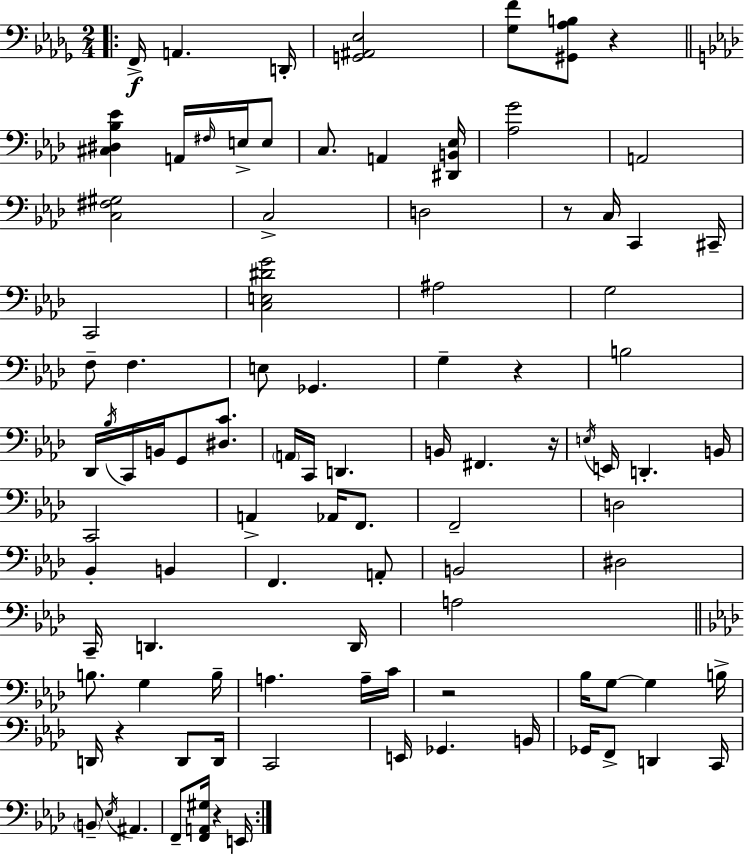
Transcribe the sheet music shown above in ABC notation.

X:1
T:
M:2/4
L:1/8
K:Bbm clef=bass
|: !f!!accent!F,,/2 =A,,3 .=D,,/2 | [=G,,^A,,E,]4 | [G,F] [^G,,A,=B,] z2 ||
K:Fm clef=bass
[^C,^D,B,E]2 =A,,/2 {^F,/2} !accent!=E,/2 =E, | C,3/2 =A,,2 [^D,,=B,,E,]/2 | [A,G]4 | =A,,4 |
[C,^F,^G,]4 | !accent!C,4 | =D,4 | z C,/2 C,,2 !tenuto!^C,,/2 |
C,,4 | [C,=E,^DG]4 | ^A,4 | G,4 |
!tenuto!F, F,3 | =E, _G,,3 | !tenuto!G,2 z2 | =B,4 |
D,,/2 {/B,/2} C,,/2 =B,,/2 G,, [^D,C]3/2 | =A,,/2 C,,/2 =D,,3 | =B,,/2 ^F,,3 z/2 | {/=E,/2} =E,,/2 .=D,,3 =B,,/2 |
C,,4 | !accent!=A,,2 _A,,/2 F,,3/2 | !tenuto!F,,4 | =D,4 |
.B,,2 =B,,2 | F,,3 .=A,, | =B,,4 | ^D,4 |
!tenuto!C,,/2 =D,,3 =D,,/2 | =A,4 ||
K:Ab clef=bass
=B,3/2 G,2 !tenuto!=B,/2 | =A,3 !tenuto!=A,/2 C/2 | z4 | B,/2 G,- G,2 !accent!=B,/2 |
=D,,/2 z2 =D,, =D,,/2 | C,,4 | =E,,/2 _G,,3 =B,,/2 | _G,,/2 !accent!F,, =D,,2 C,,/2 |
!tenuto!=B,, {/E,/2} ^A,,3 | !tenuto!F,, [F,,=A,,^G,]/2 z2 =E,,/2 :|